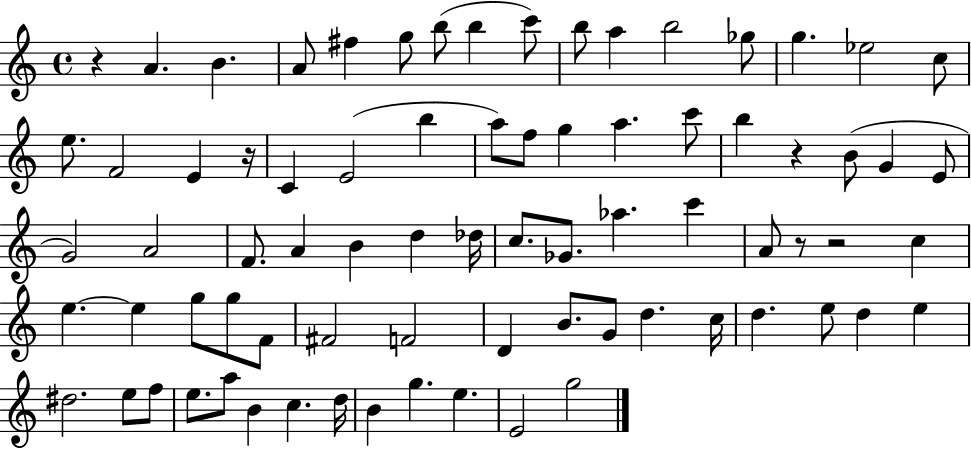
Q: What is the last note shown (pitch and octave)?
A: G5